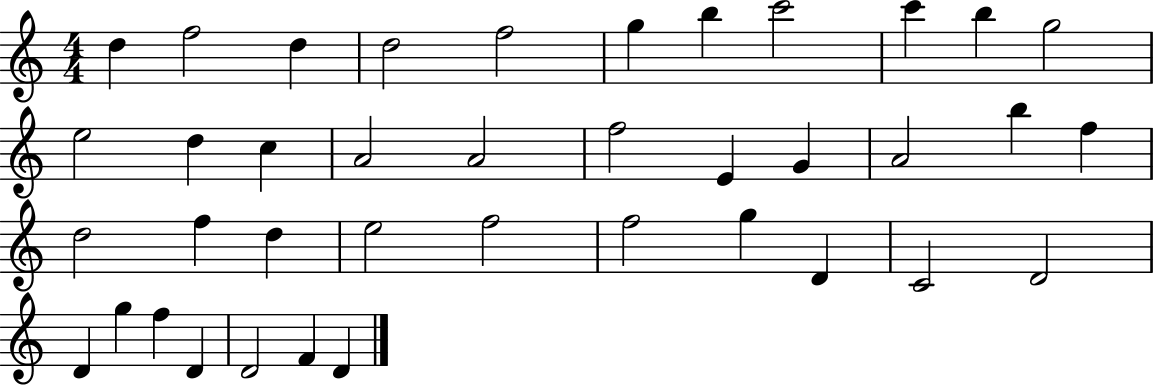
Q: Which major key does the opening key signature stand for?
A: C major